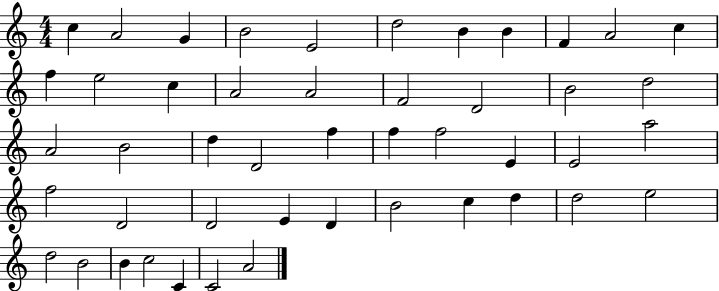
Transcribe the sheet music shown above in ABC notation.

X:1
T:
M:4/4
L:1/8
K:C
c2 A4 G2 | B4 E4 | d4 B2 B2 | F2 A4 c2 |
f2 e4 c2 | A4 A4 | F4 D4 | B4 d4 |
A4 B4 | d2 D4 f2 | f2 f4 E2 | E4 a4 |
f4 D4 | D4 E2 D2 | B4 c2 d2 | d4 e4 |
d4 B4 | B2 c4 C2 | C4 A4 |]